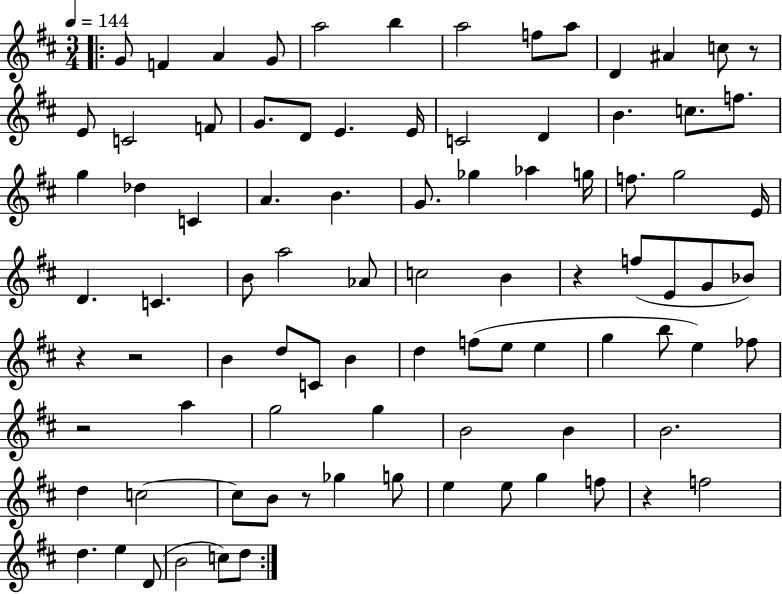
{
  \clef treble
  \numericTimeSignature
  \time 3/4
  \key d \major
  \tempo 4 = 144
  \repeat volta 2 { \bar ".|:" g'8 f'4 a'4 g'8 | a''2 b''4 | a''2 f''8 a''8 | d'4 ais'4 c''8 r8 | \break e'8 c'2 f'8 | g'8. d'8 e'4. e'16 | c'2 d'4 | b'4. c''8. f''8. | \break g''4 des''4 c'4 | a'4. b'4. | g'8. ges''4 aes''4 g''16 | f''8. g''2 e'16 | \break d'4. c'4. | b'8 a''2 aes'8 | c''2 b'4 | r4 f''8( e'8 g'8 bes'8) | \break r4 r2 | b'4 d''8 c'8 b'4 | d''4 f''8( e''8 e''4 | g''4 b''8 e''4) fes''8 | \break r2 a''4 | g''2 g''4 | b'2 b'4 | b'2. | \break d''4 c''2~ | c''8 b'8 r8 ges''4 g''8 | e''4 e''8 g''4 f''8 | r4 f''2 | \break d''4. e''4 d'8( | b'2 c''8) d''8 | }
}